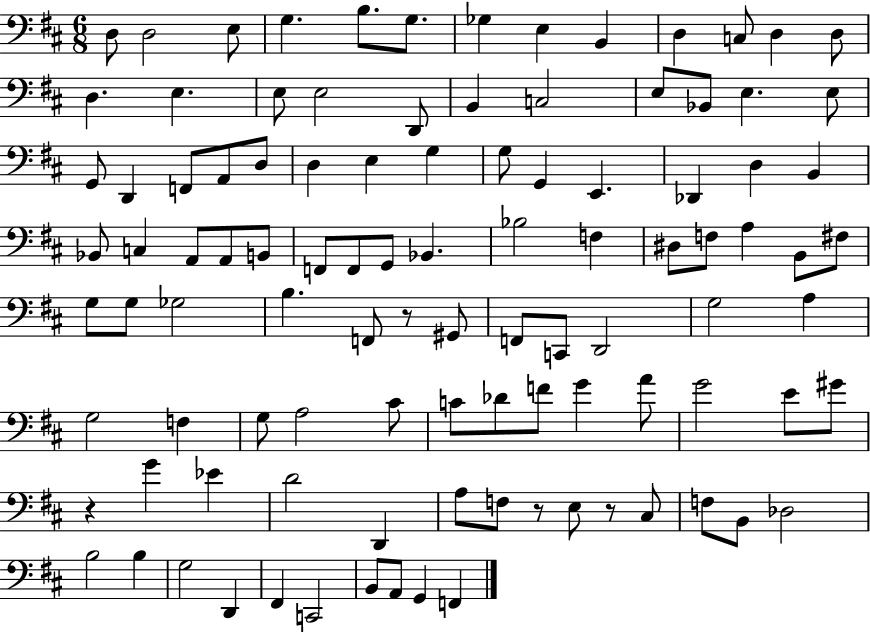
X:1
T:
M:6/8
L:1/8
K:D clef=bass
D, D,4 E, | G,3 B,3/2 G,3/2 | _G,2 E,2 B,,2 | D,2 =C, D,2 D, |
D,3 E,3 | E, E,4 D,, | B,,2 =C,4 | E, _B,, E,3 E, |
G,, D,,2 =F,, A,, D, | D,2 E,2 G,2 | G, G,,2 E,,3 | _D,,2 =D,2 B,,2 |
_B,, =C,2 A,, A,, =B,, | =F,, =F,, G,, _B,,3 | _B,4 =F,2 | ^D, =F, A,2 B,, ^F, |
G, G, _G,4 | B,3 =F,, z ^G,, | =F,, =C,, D,,4 | G,4 A,2 |
G,4 =F,2 | G, A,4 C | =C _D =F G2 A | G4 E ^G |
z2 G2 _E2 | D4 D,,2 | A, =F, z E, z C, | =F, B,, _D,4 |
B,4 B,2 | G,4 D,,2 | F,,2 =C,,4 | B,, A,, G,,2 =F,,2 |]